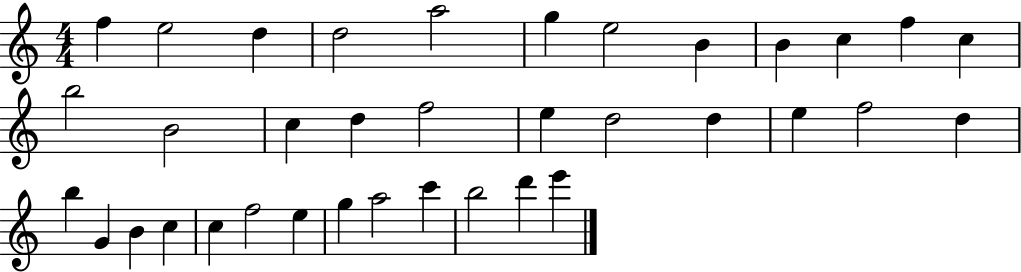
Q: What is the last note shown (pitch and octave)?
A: E6